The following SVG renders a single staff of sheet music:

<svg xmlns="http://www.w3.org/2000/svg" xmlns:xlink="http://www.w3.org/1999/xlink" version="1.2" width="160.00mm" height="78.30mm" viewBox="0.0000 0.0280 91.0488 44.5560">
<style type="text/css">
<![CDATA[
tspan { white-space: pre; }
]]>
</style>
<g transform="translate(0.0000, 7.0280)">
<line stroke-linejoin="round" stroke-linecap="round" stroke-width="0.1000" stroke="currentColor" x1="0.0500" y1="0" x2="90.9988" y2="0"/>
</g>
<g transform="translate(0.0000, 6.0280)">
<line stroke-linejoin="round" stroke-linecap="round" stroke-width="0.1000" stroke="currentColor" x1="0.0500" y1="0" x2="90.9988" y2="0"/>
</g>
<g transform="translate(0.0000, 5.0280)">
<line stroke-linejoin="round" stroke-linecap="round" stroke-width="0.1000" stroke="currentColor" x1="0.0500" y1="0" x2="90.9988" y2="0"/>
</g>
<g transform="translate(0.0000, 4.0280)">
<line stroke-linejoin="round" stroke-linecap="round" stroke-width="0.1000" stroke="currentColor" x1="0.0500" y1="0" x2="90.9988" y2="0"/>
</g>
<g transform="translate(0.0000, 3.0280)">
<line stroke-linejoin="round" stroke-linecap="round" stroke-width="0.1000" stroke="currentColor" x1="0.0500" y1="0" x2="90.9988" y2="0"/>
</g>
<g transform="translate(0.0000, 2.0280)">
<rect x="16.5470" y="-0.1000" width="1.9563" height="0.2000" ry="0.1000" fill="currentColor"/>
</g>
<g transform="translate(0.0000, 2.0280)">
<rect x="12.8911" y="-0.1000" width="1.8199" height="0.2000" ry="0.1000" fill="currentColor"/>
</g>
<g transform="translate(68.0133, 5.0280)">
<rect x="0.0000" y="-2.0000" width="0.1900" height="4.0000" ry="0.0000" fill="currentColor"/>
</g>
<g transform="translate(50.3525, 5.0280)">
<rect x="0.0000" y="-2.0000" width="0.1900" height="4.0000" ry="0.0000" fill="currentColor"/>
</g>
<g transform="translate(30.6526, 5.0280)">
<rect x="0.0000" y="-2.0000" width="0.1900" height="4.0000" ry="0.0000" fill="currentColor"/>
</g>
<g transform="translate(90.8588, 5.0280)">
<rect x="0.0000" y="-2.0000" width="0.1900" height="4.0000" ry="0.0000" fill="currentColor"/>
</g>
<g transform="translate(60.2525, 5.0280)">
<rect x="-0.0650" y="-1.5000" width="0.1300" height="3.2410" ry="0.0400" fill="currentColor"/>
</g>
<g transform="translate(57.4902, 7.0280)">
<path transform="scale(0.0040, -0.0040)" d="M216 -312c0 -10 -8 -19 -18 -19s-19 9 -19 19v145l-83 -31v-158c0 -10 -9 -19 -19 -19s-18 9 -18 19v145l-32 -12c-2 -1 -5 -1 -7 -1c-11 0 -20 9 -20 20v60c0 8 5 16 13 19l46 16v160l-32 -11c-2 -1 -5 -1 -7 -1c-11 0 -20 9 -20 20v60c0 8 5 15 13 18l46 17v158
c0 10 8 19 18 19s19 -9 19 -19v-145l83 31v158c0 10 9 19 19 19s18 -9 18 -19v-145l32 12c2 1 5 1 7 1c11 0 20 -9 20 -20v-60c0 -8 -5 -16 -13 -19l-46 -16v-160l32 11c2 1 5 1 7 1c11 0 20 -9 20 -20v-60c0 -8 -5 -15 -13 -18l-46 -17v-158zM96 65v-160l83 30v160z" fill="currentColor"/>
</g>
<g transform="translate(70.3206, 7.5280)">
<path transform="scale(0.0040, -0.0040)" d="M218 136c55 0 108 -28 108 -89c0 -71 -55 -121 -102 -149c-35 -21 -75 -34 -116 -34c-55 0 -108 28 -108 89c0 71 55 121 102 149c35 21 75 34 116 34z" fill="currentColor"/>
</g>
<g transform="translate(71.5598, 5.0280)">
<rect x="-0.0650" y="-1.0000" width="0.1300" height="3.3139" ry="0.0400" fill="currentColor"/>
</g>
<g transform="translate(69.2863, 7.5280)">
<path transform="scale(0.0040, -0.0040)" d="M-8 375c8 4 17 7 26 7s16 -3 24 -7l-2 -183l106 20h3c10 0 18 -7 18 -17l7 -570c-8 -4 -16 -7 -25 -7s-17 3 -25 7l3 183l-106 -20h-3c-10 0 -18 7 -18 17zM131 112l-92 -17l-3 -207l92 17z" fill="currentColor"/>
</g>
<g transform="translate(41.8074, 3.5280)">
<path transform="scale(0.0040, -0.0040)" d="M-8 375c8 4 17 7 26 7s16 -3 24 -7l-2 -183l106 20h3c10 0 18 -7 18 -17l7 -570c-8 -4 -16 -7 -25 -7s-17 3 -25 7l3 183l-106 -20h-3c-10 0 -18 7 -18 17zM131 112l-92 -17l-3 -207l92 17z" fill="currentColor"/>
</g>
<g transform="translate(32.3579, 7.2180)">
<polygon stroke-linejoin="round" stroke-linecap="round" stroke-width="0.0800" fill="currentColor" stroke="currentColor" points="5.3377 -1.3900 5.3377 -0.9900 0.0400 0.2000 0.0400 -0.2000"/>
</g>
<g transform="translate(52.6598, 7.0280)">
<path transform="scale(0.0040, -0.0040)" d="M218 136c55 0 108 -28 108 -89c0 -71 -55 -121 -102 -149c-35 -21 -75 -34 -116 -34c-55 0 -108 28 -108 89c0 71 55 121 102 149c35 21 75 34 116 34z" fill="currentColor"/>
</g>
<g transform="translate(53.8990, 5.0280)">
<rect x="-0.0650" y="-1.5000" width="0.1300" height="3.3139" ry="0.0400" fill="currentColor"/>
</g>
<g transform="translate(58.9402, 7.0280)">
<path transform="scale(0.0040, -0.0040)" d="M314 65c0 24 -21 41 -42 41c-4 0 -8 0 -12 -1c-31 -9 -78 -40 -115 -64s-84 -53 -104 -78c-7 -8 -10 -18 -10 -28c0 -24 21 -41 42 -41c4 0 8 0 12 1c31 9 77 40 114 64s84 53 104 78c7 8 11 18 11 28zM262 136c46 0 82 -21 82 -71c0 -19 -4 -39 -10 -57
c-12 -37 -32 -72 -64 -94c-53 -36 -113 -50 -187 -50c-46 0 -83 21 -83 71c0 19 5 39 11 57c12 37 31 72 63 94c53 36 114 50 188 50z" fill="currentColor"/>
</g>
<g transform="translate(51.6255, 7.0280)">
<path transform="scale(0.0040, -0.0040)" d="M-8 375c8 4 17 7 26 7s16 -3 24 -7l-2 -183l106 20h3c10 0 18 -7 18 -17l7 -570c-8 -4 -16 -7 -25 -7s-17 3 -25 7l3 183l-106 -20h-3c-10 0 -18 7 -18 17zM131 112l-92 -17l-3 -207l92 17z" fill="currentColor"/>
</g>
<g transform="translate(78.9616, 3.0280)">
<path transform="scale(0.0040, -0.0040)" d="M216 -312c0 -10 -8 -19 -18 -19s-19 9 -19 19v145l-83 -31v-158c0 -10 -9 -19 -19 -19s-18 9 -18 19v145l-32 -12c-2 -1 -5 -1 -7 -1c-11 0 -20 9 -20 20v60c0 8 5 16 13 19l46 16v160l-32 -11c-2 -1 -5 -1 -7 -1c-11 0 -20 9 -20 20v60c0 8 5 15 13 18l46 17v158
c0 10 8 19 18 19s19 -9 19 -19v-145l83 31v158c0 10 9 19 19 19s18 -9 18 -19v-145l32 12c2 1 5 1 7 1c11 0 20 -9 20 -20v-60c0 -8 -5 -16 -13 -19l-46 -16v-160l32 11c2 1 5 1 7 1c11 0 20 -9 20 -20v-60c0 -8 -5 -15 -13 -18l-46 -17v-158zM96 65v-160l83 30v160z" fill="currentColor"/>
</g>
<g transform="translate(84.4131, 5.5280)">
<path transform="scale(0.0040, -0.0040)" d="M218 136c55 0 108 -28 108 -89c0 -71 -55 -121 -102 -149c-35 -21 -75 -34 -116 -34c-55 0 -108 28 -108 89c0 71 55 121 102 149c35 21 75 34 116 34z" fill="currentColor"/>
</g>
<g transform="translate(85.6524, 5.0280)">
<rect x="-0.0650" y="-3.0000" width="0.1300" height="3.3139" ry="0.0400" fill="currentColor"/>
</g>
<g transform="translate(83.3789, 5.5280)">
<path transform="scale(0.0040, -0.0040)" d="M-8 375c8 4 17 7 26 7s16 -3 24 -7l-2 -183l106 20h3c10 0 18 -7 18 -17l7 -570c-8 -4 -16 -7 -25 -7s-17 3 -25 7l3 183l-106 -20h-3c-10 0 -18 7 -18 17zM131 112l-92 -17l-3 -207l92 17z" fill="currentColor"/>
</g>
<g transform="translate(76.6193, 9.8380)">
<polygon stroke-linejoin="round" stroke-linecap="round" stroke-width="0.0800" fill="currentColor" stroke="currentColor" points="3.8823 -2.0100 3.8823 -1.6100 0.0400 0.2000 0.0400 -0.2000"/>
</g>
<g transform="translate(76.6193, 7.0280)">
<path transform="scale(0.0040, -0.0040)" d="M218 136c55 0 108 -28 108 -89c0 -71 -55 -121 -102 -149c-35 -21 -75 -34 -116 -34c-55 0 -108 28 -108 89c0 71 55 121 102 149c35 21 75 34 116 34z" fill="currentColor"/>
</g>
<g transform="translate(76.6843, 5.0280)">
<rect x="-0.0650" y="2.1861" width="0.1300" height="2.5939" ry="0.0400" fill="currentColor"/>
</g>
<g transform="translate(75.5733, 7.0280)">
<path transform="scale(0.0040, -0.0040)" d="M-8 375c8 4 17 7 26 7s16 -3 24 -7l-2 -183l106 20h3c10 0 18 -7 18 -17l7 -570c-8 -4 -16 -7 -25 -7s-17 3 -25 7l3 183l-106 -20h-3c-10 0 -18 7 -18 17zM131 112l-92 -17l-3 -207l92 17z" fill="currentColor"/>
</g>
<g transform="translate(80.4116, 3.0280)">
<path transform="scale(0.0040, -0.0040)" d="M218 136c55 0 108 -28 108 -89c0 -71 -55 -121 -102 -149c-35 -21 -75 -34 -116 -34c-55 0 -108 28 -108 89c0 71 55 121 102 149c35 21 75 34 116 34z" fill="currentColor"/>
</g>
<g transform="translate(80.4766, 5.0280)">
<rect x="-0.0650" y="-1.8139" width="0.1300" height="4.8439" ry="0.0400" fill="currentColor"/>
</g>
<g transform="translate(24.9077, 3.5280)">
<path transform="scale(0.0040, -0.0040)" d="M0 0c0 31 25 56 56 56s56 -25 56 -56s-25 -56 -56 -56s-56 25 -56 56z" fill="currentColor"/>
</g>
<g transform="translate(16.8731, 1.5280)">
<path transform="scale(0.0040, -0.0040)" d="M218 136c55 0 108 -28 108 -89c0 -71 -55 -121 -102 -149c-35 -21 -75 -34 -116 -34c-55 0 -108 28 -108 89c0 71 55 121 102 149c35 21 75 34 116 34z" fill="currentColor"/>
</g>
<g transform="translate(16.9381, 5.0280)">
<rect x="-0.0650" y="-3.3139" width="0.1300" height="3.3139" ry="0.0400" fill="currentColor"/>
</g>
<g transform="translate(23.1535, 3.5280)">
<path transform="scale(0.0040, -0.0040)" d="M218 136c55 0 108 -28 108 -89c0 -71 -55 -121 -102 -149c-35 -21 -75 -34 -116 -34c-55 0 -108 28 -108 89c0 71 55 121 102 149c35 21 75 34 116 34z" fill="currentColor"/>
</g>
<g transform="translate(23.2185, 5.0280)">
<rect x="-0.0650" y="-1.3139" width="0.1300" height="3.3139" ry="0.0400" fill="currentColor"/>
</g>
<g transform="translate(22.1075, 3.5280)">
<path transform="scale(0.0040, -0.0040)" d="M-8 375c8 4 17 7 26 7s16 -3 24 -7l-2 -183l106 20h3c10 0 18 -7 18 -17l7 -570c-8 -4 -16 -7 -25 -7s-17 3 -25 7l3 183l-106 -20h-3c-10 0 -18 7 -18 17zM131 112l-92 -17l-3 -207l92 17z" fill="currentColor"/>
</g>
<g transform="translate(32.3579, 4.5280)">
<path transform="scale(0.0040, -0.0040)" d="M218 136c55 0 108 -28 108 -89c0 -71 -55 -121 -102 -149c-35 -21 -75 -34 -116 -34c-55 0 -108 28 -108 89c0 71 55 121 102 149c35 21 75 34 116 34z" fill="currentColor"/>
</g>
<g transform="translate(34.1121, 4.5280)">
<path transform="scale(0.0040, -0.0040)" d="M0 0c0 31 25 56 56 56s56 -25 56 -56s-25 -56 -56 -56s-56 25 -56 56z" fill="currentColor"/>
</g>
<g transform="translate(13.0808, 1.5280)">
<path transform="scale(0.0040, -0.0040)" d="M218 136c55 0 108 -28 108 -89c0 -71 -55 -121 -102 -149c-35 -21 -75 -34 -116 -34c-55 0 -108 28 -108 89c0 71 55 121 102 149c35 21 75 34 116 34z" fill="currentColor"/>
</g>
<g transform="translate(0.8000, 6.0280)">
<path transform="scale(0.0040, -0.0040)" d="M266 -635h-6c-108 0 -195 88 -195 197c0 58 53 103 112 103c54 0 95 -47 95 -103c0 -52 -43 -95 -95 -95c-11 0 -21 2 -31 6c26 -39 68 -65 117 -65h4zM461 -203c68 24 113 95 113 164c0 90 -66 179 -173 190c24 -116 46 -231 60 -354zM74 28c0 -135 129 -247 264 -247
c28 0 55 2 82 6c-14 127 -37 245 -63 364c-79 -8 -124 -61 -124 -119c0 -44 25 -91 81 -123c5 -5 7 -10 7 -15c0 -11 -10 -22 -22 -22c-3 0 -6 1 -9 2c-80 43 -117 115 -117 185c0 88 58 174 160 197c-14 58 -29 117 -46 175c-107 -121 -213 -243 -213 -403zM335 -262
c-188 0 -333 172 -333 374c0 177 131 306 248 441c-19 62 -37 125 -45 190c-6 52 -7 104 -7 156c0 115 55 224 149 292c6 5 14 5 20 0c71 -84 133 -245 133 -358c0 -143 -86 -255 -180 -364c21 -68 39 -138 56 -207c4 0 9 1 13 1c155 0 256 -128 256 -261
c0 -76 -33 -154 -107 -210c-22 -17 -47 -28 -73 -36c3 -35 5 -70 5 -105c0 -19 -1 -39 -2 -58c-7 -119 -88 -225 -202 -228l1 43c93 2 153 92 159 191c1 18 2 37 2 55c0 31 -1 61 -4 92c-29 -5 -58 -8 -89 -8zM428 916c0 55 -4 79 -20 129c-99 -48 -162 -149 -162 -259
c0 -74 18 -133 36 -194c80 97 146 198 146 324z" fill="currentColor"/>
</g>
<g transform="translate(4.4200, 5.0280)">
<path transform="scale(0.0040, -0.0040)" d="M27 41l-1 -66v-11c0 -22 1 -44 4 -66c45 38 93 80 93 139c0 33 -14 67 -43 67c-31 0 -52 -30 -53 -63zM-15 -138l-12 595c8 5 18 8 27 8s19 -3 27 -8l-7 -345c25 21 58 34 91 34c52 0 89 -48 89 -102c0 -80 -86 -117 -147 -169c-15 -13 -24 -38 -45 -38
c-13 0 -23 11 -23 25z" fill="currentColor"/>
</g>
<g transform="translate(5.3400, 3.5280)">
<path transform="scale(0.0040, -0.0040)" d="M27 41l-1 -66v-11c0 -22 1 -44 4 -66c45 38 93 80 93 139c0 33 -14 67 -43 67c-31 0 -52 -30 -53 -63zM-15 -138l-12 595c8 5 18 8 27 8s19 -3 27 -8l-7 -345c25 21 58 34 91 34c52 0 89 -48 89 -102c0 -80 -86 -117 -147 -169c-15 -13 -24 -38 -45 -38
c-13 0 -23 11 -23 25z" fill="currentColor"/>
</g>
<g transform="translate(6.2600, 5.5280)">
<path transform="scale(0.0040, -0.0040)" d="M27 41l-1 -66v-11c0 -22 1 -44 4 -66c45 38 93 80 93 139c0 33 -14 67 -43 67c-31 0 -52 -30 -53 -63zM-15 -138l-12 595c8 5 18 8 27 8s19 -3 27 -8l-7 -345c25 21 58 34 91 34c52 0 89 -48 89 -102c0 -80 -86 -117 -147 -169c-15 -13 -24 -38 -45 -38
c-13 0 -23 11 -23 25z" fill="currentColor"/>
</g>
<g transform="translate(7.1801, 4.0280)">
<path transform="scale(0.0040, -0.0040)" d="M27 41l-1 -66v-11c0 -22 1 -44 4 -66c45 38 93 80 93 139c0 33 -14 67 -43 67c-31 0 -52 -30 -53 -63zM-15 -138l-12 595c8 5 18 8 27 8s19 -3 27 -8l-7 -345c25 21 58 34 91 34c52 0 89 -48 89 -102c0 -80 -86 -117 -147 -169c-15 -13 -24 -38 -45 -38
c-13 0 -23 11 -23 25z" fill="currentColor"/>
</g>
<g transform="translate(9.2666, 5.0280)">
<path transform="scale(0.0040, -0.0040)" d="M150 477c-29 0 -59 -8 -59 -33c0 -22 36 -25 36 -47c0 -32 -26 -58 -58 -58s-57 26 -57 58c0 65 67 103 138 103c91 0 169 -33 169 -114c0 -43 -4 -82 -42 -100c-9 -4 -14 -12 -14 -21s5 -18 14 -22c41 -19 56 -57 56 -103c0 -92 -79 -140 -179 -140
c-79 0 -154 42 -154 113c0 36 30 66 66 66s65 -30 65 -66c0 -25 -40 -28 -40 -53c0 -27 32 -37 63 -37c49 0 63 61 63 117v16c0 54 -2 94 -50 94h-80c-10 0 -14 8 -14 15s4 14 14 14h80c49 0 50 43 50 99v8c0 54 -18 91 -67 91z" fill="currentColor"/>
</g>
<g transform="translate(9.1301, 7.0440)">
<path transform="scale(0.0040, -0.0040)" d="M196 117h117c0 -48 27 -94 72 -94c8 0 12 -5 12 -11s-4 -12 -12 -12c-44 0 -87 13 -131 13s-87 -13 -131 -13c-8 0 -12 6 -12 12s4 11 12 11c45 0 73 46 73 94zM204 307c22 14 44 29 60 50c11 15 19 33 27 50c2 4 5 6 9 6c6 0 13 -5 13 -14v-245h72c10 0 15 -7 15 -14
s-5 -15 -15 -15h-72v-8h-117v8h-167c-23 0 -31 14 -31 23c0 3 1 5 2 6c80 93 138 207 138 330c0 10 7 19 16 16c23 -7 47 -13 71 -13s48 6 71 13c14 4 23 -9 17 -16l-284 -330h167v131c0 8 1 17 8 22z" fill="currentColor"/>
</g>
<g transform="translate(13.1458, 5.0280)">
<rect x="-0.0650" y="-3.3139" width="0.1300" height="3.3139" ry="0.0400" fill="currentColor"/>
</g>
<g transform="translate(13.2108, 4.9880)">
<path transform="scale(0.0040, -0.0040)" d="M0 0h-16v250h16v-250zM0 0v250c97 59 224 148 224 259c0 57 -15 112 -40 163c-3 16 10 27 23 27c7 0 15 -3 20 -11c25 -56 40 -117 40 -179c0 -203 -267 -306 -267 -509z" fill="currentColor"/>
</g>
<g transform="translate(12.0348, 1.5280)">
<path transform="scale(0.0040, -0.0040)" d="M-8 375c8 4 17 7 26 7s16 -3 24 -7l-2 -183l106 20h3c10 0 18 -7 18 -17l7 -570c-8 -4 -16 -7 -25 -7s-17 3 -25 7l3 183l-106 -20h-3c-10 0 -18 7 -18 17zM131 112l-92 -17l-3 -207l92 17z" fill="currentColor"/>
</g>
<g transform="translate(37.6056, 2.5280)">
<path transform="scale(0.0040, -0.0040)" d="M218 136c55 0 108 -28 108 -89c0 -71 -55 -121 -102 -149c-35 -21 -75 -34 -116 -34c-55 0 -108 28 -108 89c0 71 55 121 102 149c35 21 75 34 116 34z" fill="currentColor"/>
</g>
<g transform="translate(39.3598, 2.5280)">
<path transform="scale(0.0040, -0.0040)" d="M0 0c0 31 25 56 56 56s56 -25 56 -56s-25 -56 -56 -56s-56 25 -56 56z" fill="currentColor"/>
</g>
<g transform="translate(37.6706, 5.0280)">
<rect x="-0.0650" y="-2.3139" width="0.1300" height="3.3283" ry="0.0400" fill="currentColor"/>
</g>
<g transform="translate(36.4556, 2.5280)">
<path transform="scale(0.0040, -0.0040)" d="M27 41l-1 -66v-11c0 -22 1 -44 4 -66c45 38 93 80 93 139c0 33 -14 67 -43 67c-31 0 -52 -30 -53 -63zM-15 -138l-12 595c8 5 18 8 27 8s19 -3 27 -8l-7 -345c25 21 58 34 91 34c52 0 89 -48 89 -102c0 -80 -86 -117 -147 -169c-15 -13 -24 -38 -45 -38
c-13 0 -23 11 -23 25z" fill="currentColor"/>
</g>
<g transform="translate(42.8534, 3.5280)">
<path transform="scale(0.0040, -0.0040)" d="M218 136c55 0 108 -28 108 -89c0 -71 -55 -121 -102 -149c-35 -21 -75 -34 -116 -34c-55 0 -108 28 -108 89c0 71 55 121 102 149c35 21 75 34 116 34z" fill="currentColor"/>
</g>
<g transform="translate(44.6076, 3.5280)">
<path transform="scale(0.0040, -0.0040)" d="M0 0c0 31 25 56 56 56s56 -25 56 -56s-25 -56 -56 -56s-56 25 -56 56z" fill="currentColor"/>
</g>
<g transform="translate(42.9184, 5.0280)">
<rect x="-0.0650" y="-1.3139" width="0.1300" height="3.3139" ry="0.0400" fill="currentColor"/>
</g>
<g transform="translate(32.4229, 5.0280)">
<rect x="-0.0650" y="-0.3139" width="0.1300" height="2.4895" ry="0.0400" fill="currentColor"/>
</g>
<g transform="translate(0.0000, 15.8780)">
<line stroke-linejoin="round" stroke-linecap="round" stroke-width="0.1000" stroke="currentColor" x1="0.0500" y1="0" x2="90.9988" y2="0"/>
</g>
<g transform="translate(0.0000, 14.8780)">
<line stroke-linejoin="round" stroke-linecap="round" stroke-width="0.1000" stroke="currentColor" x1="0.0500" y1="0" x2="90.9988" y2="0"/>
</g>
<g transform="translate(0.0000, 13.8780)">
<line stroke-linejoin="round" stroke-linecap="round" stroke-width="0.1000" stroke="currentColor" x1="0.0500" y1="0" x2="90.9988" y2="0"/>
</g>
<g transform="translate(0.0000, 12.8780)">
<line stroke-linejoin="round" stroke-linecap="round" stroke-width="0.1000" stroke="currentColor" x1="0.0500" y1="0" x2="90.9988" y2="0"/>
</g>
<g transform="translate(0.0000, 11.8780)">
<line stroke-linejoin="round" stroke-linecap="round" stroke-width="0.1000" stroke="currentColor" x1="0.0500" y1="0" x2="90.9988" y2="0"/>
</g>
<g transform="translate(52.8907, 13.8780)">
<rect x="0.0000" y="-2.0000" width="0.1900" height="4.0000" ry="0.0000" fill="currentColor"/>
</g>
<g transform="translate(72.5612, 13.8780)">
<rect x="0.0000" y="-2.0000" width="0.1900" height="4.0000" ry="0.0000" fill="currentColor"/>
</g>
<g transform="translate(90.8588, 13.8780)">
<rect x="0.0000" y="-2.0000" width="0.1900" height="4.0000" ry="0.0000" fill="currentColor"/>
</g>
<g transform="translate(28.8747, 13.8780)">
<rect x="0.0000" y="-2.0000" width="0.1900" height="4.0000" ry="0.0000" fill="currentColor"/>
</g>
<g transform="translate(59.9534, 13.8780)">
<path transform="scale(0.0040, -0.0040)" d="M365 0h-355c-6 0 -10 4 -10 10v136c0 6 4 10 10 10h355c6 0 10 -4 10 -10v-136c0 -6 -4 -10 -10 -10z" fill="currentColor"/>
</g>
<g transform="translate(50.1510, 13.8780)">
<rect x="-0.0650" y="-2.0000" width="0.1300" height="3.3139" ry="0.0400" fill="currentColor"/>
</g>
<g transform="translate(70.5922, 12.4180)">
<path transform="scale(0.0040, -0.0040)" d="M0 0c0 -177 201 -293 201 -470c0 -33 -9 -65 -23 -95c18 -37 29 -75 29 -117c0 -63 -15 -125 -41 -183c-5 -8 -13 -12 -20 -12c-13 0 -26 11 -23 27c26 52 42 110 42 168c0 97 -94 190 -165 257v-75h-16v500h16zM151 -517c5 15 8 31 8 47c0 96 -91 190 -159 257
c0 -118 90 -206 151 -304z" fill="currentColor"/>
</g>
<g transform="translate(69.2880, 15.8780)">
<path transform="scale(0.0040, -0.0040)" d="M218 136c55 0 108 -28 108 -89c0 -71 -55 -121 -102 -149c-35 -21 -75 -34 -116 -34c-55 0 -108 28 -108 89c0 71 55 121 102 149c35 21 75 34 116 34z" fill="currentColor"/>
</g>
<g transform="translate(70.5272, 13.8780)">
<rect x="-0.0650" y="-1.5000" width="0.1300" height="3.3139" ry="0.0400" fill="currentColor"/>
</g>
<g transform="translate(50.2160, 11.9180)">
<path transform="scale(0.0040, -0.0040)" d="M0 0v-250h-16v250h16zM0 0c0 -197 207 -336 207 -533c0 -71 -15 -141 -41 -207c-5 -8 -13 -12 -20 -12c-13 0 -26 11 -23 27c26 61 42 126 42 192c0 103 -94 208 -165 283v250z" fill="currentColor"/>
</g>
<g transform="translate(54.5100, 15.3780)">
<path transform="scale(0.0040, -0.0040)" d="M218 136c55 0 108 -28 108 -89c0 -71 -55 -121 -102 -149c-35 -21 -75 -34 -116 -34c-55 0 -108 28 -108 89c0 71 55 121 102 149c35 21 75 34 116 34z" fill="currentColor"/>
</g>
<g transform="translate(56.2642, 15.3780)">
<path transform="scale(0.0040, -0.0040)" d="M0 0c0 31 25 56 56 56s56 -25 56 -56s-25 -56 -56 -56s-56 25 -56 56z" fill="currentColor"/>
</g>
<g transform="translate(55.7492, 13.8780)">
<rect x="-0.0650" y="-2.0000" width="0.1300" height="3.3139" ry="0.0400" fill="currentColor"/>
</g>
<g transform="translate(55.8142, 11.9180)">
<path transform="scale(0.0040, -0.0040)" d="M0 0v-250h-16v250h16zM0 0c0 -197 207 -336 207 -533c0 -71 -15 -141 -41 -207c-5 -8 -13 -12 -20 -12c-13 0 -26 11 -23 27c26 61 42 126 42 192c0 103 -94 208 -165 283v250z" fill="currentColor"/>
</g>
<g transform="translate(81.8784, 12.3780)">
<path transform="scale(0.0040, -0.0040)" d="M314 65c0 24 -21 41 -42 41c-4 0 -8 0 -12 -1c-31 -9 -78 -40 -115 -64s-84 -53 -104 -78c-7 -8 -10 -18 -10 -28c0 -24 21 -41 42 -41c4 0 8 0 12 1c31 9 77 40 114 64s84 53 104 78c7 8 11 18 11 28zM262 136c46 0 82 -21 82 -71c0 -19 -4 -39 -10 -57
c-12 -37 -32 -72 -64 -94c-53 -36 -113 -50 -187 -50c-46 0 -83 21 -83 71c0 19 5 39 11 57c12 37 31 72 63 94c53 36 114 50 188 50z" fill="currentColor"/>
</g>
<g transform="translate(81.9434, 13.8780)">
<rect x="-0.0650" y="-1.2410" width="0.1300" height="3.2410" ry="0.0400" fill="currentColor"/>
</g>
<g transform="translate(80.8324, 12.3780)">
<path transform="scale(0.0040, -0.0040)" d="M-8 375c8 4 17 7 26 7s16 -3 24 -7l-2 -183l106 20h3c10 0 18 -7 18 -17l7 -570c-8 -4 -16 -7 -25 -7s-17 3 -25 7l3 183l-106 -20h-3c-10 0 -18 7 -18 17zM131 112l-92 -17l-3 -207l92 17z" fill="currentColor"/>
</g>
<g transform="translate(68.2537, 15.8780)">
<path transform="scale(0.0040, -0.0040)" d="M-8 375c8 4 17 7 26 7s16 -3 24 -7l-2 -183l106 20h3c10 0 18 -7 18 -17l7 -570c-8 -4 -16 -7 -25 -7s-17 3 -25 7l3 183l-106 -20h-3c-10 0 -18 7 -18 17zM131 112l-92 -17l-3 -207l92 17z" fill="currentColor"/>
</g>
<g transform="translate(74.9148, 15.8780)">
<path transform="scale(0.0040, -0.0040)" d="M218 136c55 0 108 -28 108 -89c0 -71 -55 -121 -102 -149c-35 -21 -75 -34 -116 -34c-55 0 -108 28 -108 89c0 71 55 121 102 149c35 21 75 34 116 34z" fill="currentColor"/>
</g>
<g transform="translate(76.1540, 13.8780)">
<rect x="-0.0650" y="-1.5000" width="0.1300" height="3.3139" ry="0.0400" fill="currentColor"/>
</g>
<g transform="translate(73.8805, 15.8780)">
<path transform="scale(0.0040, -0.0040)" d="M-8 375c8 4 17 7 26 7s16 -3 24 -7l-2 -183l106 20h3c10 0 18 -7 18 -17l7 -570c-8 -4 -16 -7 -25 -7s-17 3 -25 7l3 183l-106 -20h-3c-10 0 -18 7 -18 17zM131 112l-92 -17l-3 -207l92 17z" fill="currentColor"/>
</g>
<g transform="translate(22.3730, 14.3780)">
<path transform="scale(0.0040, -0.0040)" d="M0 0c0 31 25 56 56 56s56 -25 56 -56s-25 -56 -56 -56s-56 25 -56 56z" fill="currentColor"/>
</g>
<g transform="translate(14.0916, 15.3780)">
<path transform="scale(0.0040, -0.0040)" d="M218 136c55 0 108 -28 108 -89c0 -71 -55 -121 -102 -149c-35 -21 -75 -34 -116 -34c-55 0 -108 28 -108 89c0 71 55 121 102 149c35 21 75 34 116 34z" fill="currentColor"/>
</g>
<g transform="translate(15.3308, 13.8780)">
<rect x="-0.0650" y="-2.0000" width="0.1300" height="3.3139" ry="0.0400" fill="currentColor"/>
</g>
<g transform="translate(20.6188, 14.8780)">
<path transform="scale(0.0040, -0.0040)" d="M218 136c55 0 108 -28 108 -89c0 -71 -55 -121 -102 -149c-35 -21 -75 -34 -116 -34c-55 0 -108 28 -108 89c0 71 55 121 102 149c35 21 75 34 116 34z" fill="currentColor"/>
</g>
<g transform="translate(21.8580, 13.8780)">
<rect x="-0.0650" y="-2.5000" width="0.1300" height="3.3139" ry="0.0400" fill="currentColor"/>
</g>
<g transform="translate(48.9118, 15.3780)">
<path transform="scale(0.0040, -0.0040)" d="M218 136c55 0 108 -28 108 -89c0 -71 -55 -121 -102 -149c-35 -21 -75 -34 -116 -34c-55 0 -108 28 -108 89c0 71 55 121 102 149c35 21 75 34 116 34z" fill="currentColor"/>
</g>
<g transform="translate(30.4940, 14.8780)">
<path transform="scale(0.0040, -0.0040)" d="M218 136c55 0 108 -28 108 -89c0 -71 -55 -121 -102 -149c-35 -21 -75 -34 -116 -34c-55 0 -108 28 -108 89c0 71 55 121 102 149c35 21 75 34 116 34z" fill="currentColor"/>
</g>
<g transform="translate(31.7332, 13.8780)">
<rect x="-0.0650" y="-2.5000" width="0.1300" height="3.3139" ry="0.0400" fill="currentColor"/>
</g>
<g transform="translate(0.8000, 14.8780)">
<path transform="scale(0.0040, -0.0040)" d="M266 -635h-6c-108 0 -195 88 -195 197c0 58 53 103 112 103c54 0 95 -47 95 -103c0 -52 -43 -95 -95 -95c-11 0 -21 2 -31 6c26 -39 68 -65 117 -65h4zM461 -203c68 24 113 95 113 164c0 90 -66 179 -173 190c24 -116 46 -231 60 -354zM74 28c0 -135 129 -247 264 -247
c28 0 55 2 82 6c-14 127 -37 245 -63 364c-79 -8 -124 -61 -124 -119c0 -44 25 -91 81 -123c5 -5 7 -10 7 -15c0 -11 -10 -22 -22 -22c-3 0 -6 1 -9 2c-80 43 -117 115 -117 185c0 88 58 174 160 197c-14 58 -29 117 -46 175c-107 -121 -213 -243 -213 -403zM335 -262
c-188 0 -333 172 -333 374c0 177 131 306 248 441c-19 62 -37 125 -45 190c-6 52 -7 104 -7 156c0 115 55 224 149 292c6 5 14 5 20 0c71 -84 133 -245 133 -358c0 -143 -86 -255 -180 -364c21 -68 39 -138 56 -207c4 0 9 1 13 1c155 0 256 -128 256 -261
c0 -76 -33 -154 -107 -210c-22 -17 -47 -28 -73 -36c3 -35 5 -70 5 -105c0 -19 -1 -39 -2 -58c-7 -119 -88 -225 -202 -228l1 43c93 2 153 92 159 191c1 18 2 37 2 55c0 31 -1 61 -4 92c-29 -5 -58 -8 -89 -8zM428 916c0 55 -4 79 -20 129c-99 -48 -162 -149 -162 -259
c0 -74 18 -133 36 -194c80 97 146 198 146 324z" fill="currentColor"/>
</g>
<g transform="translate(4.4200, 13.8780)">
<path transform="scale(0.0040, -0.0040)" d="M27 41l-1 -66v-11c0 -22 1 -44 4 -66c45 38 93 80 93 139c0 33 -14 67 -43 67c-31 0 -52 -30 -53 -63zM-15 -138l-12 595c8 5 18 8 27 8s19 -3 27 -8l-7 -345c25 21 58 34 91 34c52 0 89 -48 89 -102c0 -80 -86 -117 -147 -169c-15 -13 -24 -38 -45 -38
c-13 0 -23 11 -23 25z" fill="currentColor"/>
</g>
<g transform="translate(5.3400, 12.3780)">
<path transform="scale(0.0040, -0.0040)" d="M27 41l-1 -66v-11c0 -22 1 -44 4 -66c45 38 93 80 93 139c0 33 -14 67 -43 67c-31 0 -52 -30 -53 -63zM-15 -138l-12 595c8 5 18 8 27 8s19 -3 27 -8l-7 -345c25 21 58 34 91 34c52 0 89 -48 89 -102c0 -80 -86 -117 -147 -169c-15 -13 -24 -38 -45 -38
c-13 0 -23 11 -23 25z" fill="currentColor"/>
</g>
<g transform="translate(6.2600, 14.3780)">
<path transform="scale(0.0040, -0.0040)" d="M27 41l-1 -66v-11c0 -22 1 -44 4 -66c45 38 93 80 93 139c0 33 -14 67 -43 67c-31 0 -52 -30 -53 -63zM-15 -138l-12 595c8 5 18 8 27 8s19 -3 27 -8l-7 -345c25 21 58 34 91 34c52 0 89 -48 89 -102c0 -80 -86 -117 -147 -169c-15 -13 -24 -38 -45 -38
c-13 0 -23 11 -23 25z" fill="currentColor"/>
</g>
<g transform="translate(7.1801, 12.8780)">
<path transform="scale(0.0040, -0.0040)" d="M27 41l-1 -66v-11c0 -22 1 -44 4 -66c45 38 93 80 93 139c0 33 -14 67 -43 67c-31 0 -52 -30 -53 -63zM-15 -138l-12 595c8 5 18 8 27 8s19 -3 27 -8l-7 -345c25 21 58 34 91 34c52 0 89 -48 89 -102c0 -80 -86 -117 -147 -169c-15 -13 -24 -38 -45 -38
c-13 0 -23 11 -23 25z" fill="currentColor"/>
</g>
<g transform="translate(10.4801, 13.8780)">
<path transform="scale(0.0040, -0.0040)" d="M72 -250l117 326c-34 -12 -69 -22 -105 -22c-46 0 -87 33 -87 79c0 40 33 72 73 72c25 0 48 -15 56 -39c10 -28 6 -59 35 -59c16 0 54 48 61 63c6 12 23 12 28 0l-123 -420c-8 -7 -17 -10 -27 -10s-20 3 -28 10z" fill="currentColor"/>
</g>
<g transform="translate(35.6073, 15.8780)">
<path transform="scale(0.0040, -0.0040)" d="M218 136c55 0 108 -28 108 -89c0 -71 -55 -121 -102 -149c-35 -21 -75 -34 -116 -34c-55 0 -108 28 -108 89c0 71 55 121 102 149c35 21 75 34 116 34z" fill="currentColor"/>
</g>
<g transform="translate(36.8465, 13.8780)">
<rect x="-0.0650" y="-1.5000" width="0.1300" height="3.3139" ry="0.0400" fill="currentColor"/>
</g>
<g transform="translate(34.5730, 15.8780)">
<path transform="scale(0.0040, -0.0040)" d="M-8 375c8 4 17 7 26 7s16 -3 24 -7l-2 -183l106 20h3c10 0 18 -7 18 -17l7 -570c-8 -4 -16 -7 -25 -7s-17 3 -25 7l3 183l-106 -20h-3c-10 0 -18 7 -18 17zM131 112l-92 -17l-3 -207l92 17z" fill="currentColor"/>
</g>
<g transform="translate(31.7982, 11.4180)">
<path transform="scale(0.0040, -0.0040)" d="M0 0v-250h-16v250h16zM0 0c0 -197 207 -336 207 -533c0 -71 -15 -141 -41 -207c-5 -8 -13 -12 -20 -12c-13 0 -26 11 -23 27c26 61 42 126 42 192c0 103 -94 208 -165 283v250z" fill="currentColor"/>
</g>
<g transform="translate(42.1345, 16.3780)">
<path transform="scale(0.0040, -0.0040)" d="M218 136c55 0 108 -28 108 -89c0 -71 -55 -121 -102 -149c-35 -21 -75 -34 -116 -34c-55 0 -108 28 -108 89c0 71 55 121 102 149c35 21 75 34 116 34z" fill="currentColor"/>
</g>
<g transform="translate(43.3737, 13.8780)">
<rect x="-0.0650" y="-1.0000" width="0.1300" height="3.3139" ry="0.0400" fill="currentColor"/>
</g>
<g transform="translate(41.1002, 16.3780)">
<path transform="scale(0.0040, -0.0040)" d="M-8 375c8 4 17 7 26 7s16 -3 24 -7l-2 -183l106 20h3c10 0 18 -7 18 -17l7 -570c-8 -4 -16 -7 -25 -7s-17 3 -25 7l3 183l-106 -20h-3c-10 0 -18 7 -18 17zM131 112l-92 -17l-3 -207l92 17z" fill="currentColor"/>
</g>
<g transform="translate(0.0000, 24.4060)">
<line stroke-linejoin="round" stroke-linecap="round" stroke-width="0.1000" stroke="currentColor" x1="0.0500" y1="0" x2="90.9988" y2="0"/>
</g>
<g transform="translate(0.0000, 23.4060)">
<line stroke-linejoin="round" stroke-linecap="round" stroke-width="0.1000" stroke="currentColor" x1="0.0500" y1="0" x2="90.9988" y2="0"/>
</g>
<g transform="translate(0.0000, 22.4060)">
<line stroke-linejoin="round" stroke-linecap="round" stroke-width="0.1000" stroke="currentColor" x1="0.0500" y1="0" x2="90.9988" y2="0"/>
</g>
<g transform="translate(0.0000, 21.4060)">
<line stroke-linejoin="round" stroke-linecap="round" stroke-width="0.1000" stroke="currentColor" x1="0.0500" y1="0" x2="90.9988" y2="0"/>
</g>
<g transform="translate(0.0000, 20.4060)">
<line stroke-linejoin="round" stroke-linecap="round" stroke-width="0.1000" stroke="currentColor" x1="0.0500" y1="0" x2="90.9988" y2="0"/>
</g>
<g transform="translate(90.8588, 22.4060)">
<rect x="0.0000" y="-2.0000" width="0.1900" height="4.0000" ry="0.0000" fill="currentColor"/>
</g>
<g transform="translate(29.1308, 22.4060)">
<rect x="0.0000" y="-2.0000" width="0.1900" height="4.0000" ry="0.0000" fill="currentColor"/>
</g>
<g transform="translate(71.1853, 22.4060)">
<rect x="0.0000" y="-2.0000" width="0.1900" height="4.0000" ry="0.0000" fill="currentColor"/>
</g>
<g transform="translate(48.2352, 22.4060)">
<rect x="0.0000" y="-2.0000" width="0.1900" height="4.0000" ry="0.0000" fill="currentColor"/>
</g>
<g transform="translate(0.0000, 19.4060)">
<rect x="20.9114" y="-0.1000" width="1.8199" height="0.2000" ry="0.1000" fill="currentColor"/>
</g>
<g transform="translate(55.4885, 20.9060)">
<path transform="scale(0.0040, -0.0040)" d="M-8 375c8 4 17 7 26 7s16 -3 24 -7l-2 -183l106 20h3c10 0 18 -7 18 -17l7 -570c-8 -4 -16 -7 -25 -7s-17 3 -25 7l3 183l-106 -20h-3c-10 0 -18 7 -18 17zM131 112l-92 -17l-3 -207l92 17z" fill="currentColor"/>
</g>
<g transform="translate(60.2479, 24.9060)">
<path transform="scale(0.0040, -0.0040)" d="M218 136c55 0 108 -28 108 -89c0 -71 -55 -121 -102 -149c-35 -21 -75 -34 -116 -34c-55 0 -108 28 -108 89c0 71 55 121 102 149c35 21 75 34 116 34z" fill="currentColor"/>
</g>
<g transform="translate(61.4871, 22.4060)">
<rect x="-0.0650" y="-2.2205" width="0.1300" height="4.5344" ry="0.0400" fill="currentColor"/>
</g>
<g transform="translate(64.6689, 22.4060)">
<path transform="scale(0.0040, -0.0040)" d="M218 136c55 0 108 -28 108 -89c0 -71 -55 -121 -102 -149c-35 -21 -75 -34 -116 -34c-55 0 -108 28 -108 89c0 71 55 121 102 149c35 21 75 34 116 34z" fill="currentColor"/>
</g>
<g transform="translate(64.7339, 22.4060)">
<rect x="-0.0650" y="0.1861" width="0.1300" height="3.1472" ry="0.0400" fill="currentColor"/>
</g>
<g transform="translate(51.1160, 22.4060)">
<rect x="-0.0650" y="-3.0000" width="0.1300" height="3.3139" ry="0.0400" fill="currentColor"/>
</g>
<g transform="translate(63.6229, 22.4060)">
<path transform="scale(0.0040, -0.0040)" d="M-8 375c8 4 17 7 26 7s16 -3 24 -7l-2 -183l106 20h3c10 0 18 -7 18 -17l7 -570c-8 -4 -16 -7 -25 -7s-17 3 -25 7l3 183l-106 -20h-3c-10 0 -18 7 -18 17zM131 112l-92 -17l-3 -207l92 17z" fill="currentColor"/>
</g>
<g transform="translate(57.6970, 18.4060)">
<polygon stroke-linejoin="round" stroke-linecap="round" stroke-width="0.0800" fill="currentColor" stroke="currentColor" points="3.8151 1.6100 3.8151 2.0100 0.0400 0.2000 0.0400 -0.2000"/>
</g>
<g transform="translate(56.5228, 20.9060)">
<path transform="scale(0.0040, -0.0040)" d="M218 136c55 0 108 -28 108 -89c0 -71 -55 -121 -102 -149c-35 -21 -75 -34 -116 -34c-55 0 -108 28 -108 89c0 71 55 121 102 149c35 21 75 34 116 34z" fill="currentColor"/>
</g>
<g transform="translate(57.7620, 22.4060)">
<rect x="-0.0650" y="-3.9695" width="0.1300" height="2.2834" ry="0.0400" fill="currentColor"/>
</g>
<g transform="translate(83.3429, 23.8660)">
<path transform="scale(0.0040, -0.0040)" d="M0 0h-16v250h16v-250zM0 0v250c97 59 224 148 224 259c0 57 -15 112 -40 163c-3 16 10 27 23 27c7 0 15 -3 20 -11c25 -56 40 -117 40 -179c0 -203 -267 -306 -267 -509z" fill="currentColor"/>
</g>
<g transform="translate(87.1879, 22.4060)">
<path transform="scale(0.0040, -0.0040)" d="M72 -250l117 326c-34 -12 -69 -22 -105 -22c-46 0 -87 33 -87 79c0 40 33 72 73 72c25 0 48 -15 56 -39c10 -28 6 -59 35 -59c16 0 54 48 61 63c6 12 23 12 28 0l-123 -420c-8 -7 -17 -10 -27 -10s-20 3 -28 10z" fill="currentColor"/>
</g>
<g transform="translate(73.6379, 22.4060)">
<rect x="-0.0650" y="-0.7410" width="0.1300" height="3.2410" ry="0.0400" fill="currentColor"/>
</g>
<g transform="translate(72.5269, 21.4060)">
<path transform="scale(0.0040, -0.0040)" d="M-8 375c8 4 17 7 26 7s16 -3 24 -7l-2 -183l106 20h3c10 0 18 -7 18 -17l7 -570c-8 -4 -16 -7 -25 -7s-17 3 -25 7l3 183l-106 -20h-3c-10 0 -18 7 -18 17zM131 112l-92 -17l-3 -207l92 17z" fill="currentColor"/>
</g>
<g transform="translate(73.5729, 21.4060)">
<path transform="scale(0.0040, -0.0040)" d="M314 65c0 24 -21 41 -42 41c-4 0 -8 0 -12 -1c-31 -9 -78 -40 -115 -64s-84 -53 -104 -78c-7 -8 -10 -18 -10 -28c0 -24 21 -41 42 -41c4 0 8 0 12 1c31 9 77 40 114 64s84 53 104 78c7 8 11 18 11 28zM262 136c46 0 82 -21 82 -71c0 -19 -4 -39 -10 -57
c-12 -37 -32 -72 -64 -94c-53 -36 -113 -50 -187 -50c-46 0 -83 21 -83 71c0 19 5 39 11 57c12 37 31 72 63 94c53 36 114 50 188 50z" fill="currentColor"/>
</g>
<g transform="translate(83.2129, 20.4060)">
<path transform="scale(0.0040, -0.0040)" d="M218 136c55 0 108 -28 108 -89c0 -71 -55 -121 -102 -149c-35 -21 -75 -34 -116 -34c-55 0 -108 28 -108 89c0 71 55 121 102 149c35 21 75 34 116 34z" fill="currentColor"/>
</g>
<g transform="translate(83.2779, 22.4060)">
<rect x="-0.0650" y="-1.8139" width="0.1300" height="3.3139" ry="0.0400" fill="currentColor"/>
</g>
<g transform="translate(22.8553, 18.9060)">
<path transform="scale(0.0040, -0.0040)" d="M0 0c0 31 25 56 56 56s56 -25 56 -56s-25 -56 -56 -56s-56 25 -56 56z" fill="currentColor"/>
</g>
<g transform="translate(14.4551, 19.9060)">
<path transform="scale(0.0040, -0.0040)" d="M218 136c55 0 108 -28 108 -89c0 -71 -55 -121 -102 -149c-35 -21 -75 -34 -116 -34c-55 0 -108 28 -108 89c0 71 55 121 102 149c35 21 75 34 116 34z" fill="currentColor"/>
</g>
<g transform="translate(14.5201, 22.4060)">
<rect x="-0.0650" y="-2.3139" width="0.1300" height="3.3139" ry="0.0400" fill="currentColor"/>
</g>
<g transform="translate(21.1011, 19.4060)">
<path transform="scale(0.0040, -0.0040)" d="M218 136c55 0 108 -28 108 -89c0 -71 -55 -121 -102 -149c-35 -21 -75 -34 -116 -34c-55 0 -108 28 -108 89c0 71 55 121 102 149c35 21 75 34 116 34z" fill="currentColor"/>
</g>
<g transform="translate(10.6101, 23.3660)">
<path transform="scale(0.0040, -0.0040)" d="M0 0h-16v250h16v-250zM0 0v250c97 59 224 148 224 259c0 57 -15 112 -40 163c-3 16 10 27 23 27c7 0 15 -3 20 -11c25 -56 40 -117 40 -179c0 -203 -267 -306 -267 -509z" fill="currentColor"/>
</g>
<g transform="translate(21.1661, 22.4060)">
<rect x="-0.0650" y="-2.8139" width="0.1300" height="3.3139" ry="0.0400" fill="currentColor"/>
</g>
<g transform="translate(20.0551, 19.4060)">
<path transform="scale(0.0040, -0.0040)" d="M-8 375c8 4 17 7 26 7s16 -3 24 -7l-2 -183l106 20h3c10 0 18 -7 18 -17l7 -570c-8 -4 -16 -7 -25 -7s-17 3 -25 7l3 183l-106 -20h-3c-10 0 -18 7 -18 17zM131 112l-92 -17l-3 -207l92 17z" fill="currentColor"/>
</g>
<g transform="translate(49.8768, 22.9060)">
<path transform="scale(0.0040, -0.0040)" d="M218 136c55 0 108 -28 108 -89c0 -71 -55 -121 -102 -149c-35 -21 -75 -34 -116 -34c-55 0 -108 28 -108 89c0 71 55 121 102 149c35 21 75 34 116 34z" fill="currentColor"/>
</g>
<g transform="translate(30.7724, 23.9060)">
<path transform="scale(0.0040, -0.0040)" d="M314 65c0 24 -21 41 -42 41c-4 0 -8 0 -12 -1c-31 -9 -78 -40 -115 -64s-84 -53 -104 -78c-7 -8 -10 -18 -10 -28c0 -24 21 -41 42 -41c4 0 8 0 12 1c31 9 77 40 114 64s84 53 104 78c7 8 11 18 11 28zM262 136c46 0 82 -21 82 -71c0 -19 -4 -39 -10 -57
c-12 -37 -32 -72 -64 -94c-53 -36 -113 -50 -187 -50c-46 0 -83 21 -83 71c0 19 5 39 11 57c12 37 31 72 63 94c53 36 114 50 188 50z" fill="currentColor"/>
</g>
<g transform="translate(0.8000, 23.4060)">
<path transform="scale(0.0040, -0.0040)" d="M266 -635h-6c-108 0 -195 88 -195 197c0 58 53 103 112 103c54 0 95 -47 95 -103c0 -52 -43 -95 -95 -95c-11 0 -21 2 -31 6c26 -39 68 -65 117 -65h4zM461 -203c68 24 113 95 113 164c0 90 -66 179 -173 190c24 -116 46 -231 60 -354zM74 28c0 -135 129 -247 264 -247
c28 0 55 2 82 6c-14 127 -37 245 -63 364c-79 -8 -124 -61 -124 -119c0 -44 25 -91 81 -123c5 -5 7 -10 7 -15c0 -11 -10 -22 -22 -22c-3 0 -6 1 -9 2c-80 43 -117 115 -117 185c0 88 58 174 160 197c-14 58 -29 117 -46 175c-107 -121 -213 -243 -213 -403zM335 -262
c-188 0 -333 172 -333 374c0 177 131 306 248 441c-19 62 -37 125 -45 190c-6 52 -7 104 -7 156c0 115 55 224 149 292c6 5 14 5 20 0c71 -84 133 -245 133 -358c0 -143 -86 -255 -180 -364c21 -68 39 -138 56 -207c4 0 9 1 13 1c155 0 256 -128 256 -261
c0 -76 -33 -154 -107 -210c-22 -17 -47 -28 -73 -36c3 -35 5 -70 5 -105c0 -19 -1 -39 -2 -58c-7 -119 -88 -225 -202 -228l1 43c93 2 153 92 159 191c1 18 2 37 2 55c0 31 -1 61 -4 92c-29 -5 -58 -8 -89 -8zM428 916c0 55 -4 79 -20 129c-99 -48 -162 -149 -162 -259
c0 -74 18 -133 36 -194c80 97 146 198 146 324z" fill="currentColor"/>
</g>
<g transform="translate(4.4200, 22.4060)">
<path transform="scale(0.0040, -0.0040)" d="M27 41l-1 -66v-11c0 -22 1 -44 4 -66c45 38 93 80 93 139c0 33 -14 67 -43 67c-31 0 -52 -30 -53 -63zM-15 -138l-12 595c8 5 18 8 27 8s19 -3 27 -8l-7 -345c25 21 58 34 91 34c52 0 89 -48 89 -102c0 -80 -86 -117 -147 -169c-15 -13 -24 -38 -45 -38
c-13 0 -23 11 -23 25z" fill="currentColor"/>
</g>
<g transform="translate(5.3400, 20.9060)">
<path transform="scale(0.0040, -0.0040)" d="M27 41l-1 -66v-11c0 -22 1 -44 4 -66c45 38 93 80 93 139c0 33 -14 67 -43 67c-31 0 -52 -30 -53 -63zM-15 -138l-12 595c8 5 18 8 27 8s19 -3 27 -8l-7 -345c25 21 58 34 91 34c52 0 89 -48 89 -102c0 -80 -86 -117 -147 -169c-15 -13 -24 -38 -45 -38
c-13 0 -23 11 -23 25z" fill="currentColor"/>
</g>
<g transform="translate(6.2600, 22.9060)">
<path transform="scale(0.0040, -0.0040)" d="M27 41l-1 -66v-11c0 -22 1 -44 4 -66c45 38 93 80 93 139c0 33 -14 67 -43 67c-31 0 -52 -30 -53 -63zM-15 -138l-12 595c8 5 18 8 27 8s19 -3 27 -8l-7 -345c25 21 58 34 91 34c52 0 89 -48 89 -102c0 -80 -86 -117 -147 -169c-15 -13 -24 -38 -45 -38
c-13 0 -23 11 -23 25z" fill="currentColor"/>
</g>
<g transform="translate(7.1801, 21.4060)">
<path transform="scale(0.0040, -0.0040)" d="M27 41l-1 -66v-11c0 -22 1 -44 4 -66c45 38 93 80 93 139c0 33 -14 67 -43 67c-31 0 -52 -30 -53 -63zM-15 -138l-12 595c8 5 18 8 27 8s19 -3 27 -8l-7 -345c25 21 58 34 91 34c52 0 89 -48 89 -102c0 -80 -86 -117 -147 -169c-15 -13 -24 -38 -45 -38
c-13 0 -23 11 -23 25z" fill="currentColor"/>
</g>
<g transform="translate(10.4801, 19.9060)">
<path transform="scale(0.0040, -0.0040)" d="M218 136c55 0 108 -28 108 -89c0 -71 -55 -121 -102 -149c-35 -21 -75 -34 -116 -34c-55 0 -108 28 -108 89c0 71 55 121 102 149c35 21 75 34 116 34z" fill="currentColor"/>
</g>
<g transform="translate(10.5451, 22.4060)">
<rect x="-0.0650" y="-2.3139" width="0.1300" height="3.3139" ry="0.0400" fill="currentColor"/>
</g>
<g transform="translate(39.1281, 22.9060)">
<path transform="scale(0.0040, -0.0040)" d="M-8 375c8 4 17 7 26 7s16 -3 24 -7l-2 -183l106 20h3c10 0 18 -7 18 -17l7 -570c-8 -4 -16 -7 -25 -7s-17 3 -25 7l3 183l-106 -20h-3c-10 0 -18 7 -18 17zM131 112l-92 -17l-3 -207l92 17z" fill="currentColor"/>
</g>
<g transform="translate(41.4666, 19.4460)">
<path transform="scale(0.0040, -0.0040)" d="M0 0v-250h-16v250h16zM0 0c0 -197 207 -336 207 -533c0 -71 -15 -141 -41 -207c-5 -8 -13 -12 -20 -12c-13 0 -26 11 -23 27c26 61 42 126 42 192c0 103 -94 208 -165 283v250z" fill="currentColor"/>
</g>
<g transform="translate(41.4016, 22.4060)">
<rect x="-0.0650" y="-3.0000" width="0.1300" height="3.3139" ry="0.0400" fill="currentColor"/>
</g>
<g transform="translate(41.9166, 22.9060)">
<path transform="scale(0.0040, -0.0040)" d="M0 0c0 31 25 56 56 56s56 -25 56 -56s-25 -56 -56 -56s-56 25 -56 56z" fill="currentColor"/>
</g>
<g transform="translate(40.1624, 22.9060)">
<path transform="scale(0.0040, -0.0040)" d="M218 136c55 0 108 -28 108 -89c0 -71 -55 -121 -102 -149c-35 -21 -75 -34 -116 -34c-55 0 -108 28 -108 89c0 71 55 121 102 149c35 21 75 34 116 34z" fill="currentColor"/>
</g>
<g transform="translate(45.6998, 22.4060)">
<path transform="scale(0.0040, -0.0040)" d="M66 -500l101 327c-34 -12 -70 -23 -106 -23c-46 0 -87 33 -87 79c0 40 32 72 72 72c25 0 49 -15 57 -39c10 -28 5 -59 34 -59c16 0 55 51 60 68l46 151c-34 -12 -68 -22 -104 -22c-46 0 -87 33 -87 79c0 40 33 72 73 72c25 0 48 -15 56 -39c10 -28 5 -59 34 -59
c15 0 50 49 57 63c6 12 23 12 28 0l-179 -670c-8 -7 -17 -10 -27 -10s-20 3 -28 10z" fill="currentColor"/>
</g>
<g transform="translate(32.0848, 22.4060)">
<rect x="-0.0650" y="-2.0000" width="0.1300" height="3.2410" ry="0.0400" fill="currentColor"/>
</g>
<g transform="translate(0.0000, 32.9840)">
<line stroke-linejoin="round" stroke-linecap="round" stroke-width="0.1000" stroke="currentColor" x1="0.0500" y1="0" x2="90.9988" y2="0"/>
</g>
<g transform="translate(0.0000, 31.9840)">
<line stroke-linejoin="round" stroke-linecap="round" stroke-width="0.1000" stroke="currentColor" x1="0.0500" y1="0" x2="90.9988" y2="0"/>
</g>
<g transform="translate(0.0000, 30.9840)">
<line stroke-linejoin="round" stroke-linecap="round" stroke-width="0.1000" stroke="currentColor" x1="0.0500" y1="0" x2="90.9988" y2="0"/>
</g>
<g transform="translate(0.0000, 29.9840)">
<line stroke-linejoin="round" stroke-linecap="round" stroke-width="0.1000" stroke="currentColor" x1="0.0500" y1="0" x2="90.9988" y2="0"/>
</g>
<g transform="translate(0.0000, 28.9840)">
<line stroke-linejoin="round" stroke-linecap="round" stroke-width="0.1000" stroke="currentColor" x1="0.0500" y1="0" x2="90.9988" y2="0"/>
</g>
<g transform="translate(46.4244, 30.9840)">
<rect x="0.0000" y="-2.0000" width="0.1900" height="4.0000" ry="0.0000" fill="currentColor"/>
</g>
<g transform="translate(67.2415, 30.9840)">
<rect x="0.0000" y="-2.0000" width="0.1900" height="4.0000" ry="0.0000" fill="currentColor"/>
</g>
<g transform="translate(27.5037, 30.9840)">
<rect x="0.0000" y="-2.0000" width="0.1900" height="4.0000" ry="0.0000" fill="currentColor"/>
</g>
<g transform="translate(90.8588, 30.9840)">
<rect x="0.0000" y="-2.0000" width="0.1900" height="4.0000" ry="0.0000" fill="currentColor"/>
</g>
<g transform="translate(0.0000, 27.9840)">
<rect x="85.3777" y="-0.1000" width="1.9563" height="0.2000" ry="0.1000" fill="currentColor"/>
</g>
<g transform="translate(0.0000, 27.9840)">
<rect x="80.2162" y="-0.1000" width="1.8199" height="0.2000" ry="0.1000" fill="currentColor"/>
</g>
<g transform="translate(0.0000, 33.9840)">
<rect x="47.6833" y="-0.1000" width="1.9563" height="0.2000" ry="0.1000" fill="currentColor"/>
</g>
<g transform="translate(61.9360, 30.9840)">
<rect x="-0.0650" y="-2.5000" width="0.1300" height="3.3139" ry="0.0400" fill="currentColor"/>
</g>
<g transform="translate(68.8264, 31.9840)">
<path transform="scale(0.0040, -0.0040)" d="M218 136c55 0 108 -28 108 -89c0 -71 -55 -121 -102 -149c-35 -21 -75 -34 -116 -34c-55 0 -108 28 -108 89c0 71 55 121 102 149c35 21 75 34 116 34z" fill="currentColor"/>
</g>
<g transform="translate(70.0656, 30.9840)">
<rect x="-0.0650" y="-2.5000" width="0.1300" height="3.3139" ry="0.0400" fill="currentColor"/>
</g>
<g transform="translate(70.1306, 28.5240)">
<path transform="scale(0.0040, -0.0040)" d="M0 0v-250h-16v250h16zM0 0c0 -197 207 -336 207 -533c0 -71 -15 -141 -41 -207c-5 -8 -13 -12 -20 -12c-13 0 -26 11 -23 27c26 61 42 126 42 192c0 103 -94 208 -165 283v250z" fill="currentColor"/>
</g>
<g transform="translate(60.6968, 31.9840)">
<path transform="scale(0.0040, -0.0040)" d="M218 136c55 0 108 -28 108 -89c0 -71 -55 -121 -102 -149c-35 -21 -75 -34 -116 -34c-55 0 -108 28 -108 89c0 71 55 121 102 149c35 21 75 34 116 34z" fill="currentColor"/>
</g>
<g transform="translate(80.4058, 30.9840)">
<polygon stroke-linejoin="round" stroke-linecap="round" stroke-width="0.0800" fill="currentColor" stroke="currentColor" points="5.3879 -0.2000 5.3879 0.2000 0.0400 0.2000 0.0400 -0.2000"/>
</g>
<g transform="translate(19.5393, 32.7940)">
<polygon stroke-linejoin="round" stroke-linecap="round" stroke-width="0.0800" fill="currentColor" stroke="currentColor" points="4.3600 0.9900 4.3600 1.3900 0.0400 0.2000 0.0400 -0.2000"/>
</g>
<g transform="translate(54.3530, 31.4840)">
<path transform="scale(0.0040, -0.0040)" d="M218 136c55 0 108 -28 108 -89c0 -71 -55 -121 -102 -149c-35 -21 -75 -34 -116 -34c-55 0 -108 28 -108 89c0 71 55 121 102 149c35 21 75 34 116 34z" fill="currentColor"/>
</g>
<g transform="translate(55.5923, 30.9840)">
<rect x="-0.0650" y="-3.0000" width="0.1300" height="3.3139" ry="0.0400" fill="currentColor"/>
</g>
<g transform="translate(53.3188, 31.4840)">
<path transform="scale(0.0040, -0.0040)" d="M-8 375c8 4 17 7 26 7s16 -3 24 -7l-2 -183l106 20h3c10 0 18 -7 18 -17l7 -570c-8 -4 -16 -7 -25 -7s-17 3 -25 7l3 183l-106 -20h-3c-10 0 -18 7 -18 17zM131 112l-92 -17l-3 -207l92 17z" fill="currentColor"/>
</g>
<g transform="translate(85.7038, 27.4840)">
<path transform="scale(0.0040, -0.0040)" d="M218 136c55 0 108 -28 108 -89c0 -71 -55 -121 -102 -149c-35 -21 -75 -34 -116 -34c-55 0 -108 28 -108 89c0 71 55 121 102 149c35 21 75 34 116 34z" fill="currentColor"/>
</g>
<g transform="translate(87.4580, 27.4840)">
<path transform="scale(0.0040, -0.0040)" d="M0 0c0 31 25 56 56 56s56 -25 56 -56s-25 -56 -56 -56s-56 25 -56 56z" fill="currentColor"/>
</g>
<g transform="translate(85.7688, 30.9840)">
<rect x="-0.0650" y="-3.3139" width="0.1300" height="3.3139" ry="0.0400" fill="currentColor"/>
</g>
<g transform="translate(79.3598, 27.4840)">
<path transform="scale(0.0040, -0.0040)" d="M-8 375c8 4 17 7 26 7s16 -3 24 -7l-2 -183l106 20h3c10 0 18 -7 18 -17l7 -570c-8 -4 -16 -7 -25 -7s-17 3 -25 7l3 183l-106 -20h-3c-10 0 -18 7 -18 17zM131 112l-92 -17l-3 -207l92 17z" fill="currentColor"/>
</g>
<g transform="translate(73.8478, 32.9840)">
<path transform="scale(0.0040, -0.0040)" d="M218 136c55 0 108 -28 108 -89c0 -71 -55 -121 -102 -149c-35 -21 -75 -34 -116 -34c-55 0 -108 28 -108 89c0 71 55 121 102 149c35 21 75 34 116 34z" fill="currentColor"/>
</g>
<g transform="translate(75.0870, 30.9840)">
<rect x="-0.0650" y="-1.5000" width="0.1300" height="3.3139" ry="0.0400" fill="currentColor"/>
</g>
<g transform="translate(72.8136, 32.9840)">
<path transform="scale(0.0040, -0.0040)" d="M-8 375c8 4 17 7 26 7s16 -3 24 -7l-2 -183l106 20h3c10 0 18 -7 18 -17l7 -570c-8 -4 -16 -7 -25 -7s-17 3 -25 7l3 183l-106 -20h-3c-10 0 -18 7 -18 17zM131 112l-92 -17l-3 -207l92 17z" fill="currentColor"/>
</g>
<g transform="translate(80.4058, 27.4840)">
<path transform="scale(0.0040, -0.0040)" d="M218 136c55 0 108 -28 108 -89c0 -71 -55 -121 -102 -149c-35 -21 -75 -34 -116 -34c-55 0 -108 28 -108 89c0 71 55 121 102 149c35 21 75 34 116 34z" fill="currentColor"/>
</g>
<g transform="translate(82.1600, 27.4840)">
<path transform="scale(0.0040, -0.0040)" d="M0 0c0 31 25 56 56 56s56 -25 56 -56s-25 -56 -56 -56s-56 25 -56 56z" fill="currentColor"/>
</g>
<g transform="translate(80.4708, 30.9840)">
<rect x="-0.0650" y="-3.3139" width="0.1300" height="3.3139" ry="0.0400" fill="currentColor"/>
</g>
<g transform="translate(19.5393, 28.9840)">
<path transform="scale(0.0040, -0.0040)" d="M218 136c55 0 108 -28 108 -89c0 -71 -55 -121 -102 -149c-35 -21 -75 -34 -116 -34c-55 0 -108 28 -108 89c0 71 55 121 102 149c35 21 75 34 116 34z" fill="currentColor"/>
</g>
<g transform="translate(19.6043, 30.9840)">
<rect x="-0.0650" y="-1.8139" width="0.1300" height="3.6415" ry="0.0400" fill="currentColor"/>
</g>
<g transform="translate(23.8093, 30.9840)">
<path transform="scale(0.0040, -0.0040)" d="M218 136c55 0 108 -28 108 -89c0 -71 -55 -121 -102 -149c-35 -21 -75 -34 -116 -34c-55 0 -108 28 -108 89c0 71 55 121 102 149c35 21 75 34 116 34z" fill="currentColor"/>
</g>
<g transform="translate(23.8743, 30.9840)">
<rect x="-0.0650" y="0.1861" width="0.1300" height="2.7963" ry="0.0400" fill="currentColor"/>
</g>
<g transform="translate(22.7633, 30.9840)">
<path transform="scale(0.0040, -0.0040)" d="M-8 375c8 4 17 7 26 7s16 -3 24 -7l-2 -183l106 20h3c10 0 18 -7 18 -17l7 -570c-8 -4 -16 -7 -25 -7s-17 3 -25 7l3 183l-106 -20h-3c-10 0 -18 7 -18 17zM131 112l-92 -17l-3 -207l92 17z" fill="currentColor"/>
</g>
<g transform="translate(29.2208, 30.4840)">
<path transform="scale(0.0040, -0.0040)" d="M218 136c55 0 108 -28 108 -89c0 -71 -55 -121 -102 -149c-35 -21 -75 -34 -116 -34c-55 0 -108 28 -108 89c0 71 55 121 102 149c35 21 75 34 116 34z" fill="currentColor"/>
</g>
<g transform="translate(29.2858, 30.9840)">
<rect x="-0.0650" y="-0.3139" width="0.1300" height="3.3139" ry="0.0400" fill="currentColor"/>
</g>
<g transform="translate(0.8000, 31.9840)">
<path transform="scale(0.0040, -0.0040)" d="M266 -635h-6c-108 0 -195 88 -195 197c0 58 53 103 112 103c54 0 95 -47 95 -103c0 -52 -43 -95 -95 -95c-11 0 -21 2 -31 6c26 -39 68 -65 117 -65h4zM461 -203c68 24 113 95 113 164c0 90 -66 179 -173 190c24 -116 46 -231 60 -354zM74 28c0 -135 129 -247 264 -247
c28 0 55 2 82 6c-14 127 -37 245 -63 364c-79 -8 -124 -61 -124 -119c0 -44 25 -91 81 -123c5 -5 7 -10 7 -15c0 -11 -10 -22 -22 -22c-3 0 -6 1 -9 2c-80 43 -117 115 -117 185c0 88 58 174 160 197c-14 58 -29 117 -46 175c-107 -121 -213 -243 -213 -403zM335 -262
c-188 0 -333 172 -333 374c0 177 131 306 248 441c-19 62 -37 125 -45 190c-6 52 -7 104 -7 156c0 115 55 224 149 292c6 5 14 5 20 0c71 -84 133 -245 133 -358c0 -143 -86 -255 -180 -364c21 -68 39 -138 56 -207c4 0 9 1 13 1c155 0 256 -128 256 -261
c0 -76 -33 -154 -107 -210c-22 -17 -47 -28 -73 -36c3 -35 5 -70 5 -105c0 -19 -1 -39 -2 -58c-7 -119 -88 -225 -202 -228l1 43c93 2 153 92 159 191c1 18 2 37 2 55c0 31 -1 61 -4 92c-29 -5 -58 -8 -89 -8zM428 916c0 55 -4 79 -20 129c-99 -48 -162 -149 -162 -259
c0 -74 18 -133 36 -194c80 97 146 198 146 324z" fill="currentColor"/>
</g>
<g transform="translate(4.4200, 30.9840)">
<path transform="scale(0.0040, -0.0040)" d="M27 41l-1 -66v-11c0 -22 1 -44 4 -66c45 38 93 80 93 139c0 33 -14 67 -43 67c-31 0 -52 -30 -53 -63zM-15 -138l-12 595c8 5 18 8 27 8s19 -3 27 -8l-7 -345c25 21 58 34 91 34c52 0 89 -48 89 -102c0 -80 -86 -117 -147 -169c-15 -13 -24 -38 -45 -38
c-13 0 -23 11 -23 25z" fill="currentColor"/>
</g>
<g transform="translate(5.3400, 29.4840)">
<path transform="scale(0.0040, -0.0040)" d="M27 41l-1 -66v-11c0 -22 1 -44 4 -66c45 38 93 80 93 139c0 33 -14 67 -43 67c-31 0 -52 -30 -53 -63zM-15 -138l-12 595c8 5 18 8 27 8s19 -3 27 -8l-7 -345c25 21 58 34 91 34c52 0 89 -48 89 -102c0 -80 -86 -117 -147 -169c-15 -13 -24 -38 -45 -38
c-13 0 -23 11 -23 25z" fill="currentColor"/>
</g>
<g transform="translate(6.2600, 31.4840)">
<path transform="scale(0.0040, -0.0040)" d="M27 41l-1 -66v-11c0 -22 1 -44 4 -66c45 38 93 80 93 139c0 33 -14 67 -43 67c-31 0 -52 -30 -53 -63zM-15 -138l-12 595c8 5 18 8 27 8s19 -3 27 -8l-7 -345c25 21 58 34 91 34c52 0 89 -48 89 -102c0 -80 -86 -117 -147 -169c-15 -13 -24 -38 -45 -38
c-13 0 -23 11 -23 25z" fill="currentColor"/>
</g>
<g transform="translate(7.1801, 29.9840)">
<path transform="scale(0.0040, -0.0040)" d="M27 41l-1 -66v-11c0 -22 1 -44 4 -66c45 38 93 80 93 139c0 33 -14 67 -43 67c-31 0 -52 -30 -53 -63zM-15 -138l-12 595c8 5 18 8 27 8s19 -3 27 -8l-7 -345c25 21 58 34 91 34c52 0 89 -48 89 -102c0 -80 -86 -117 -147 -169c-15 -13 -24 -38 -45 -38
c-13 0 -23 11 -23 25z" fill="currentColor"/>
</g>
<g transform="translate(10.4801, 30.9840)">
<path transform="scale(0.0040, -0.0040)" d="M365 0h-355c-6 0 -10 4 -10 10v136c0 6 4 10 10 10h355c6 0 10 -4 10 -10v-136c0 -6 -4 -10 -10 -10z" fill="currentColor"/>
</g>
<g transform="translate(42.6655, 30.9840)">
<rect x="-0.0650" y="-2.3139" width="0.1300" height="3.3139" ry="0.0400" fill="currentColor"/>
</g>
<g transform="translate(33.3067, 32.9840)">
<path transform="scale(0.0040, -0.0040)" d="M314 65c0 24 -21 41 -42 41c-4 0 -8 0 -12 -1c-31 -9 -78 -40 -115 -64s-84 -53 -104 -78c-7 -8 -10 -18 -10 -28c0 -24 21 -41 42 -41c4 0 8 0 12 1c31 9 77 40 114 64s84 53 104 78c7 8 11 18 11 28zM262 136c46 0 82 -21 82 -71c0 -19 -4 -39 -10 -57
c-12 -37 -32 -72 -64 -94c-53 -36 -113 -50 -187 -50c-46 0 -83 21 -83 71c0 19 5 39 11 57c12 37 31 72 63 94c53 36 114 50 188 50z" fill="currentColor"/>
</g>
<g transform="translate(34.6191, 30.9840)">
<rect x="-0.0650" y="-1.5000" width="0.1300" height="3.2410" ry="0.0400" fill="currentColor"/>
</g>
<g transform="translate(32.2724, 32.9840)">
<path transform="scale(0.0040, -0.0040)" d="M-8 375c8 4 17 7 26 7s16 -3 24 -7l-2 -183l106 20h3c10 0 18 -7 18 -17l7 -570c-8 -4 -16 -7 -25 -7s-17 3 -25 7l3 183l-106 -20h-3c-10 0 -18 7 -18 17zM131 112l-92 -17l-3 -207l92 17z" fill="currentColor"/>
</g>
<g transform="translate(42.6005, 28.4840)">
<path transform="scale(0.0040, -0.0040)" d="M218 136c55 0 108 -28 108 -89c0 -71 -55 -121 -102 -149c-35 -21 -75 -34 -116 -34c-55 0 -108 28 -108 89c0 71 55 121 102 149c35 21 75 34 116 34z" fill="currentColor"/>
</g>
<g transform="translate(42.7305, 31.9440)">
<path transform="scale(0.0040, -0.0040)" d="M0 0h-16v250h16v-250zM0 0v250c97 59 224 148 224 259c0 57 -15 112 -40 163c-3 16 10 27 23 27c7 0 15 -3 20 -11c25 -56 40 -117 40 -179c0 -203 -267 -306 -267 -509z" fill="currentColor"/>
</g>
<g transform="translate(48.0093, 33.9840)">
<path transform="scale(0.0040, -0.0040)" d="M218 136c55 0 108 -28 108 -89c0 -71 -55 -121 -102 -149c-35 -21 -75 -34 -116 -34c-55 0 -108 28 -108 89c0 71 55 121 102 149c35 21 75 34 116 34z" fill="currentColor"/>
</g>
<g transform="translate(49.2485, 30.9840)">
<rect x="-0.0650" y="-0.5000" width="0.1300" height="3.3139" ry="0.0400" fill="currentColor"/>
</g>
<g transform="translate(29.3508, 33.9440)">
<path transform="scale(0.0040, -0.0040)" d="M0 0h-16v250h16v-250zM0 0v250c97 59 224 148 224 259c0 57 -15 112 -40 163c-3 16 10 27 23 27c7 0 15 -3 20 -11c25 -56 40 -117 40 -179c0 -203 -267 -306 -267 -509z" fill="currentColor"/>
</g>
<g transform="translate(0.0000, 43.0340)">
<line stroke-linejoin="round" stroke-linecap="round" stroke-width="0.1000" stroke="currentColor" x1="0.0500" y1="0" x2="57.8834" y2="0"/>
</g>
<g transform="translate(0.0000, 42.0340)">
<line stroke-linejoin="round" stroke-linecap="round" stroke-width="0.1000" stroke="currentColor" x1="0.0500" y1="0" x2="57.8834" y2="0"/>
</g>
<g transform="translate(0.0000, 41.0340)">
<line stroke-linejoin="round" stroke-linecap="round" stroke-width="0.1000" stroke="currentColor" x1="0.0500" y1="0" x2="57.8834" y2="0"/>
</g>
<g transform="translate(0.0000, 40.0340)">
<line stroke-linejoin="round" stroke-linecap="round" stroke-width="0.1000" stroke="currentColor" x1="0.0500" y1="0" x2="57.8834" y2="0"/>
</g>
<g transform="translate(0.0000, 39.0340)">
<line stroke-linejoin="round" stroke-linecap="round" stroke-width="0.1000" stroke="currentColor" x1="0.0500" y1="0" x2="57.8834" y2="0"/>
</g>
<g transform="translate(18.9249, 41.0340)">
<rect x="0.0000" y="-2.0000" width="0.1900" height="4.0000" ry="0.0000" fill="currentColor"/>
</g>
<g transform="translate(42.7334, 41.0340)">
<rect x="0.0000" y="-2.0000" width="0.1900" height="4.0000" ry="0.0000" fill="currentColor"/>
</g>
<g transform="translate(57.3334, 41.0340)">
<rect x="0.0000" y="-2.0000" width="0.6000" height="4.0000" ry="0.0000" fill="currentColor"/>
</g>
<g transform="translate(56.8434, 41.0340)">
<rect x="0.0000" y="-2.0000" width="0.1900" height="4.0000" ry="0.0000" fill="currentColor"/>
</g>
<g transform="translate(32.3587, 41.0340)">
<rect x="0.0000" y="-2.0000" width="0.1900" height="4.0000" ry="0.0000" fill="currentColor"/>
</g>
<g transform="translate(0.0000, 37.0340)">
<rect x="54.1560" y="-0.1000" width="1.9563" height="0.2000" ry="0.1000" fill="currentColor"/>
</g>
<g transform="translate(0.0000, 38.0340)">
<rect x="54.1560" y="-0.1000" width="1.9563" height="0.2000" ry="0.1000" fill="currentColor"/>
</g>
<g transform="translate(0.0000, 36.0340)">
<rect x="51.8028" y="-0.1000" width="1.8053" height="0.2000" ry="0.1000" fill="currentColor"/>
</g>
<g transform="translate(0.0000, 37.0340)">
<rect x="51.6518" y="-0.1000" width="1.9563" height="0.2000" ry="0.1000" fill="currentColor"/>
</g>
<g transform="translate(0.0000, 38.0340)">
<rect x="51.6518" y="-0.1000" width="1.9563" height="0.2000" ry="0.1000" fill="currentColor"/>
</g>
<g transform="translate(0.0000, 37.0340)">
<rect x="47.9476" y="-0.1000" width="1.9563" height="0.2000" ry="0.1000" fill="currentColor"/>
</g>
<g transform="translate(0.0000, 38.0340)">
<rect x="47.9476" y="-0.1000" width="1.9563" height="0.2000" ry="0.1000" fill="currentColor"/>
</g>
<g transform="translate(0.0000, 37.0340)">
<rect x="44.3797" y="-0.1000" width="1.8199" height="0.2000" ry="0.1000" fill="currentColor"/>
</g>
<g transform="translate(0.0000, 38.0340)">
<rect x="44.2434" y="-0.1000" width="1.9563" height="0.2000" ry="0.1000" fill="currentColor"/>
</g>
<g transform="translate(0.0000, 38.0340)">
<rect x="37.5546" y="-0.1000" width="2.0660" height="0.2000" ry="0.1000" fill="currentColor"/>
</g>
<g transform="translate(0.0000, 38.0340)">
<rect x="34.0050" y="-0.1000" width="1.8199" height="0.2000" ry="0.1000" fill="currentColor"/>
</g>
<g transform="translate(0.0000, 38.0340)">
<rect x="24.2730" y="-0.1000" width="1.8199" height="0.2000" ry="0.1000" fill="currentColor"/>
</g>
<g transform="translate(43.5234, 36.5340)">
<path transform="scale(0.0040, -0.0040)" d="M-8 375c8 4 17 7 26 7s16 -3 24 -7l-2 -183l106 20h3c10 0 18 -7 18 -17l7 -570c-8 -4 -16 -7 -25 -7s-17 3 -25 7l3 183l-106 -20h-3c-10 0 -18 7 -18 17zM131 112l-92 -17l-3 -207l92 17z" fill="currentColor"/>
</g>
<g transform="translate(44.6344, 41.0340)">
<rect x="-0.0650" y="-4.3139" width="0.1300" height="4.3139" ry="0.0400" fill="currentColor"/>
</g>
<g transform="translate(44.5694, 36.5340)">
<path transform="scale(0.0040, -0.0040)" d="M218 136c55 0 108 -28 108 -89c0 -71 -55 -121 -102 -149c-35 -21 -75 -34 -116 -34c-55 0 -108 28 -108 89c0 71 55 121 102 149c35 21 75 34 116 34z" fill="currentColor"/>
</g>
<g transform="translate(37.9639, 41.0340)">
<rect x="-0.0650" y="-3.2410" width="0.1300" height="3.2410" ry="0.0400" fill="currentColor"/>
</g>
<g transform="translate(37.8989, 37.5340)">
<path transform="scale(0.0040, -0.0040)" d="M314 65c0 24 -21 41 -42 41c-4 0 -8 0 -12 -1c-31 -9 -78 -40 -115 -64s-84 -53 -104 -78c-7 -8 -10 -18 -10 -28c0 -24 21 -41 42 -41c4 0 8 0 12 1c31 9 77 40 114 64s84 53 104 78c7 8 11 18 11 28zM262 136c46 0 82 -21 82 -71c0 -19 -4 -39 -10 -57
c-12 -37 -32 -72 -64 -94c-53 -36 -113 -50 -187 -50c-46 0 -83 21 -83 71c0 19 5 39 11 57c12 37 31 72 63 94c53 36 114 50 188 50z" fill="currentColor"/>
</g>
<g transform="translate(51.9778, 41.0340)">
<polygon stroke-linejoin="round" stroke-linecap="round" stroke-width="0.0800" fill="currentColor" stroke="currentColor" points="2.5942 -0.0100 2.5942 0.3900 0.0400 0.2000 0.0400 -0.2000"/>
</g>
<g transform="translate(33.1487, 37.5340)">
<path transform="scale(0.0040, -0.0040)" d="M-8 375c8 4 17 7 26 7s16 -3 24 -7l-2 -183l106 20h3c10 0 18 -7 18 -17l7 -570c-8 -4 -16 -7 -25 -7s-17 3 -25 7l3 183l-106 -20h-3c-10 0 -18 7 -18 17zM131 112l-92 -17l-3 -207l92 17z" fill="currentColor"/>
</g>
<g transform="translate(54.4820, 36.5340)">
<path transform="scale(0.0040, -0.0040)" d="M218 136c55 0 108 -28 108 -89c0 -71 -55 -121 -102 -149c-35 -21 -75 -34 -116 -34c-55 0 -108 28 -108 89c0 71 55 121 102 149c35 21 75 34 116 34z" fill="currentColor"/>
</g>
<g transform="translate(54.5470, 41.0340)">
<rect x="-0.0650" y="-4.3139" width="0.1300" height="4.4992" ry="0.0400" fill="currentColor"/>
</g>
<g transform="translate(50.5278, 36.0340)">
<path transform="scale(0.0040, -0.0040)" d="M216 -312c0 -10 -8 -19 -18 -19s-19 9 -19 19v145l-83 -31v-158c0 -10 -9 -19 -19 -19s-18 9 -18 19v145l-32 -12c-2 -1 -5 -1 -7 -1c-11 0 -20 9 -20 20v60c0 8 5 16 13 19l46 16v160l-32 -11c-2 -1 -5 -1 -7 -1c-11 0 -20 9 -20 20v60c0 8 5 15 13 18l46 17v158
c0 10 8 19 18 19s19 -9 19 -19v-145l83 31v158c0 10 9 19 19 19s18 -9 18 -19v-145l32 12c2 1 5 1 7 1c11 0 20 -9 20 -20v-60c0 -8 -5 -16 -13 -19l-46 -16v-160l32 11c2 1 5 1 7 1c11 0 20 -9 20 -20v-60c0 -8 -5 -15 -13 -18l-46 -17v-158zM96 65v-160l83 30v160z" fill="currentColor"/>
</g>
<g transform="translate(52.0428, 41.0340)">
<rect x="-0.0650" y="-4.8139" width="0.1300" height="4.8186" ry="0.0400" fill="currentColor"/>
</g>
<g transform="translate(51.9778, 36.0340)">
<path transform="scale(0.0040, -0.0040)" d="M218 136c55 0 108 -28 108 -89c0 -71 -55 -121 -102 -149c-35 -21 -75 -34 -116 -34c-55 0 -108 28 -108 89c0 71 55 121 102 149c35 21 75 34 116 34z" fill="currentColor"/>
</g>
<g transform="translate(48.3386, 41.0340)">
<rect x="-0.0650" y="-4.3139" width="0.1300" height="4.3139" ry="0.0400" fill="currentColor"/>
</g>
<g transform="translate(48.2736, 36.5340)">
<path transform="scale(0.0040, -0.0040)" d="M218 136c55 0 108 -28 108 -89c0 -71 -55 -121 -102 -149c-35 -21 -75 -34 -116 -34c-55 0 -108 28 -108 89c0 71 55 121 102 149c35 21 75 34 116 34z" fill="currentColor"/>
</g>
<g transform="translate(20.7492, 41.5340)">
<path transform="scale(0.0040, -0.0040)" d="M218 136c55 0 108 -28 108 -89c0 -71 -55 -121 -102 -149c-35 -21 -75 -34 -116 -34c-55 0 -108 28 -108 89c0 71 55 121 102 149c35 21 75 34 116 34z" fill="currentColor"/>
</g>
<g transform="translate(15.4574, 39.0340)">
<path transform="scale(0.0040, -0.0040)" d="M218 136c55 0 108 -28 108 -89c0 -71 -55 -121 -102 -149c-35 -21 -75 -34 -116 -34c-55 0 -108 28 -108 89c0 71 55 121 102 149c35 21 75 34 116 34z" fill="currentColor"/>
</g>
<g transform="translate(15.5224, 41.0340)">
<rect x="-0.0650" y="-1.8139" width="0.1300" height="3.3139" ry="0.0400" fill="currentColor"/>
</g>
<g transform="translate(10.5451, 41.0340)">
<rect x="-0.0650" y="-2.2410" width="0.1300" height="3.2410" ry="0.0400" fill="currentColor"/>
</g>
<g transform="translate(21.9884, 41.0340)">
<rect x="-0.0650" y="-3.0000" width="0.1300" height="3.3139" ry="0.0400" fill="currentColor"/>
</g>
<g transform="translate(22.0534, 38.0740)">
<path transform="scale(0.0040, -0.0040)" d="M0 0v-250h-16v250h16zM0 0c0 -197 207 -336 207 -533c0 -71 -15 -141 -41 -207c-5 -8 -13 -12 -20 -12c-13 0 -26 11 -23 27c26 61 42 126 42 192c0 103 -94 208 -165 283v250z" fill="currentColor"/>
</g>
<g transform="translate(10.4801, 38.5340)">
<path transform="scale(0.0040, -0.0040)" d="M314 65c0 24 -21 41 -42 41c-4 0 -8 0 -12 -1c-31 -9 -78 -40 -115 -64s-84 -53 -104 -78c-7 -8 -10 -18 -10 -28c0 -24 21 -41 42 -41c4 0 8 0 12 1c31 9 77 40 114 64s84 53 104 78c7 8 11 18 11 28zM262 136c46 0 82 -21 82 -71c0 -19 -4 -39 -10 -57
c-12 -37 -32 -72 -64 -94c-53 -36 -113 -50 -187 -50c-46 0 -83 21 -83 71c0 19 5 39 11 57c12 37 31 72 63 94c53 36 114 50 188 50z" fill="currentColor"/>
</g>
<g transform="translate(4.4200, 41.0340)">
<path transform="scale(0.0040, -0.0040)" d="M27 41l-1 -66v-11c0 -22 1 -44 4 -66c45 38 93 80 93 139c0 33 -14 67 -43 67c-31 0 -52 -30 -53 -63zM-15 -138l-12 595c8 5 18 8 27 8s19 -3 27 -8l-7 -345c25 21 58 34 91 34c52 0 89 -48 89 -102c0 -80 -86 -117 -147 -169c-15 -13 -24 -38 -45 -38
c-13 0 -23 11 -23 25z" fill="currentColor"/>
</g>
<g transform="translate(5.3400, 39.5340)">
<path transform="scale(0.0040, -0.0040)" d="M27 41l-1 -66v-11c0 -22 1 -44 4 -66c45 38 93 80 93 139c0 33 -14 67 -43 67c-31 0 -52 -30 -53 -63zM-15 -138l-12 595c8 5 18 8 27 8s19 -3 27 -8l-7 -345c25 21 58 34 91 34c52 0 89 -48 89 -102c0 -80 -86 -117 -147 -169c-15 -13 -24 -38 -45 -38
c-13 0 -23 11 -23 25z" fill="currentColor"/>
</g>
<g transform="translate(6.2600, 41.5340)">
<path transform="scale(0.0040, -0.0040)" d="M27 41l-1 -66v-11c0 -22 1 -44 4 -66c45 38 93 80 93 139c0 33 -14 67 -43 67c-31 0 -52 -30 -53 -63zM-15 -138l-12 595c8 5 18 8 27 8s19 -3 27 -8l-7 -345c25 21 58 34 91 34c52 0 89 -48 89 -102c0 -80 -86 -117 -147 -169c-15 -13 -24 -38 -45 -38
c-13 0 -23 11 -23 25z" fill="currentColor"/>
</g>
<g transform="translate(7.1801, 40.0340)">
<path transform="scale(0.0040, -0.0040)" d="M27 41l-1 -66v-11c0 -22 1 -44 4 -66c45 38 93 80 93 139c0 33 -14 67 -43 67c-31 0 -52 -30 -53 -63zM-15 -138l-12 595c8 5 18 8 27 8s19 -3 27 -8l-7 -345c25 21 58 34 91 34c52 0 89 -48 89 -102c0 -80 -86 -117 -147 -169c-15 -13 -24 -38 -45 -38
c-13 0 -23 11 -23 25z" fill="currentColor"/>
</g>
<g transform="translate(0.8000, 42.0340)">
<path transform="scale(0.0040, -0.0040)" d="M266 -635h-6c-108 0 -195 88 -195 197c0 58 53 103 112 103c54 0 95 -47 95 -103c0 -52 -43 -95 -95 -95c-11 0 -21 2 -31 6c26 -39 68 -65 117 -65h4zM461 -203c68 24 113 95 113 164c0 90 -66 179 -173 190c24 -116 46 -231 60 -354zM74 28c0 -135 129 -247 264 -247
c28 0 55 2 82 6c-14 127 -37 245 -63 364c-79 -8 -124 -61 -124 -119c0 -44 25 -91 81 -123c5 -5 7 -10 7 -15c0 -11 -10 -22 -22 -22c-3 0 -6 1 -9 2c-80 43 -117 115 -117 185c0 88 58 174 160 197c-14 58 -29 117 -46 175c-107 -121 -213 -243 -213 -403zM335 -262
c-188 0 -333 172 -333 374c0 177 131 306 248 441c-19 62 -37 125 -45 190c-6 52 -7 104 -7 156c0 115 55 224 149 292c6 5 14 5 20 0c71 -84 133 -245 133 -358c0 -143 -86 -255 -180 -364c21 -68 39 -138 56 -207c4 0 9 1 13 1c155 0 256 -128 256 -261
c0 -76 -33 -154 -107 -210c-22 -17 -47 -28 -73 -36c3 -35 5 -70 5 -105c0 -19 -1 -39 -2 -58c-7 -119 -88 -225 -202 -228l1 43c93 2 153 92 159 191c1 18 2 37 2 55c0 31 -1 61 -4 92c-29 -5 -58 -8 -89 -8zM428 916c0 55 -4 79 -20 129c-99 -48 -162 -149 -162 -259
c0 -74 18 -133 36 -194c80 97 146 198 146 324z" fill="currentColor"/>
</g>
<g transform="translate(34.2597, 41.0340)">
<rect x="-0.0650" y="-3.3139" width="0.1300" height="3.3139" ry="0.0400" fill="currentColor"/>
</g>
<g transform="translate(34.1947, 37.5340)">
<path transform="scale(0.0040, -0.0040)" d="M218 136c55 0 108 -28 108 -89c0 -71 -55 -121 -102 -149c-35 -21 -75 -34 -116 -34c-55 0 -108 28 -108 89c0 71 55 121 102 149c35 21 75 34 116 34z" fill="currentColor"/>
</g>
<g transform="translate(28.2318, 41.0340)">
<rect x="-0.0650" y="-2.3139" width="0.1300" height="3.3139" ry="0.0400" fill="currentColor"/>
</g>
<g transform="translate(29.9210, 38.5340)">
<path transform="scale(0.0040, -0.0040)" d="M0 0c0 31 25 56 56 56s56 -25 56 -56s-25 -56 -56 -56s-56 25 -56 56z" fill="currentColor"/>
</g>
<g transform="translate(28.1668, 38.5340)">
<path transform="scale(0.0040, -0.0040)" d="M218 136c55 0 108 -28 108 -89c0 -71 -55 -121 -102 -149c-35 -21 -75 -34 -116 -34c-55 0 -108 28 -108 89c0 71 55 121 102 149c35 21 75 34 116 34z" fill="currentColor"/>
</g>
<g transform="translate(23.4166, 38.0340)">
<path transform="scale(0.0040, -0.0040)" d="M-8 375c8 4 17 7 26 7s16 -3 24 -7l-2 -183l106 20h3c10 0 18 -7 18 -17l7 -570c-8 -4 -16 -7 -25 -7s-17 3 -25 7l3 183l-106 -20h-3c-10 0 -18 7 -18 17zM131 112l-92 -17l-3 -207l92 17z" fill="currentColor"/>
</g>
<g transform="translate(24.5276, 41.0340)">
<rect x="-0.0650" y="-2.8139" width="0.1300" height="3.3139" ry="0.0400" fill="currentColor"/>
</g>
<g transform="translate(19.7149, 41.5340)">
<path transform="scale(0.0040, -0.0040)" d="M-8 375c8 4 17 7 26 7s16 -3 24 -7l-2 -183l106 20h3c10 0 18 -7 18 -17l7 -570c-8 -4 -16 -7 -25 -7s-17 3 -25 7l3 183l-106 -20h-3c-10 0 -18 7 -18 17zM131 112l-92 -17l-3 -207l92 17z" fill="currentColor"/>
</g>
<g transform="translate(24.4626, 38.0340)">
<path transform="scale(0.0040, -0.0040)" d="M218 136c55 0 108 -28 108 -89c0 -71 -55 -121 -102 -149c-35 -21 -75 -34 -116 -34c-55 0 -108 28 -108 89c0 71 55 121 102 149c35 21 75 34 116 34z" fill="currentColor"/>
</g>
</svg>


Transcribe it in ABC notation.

X:1
T:
M:3/4
L:1/8
K:Ab
=b =b2 =e3 | c3/2 _g3/2 =e3 | =E2 ^E4 | =D2 =E ^f =A2 |
z F2 G3 | G =E2 =D2 F | F3/2 z4 =E/2 | =E2 =e4 |
g g2 =a3 | F4 =A3/2 z/2 | A2 =e D =B2 | =d4 f z |
z4 f =B | c =E4 g | C2 =A2 G2 | G =E2 =b3/2 =b3/2 |
g4 f2 | =A =a2 g3 | =b2 =b4 | =d'2 =d'2 ^e' =d' |]